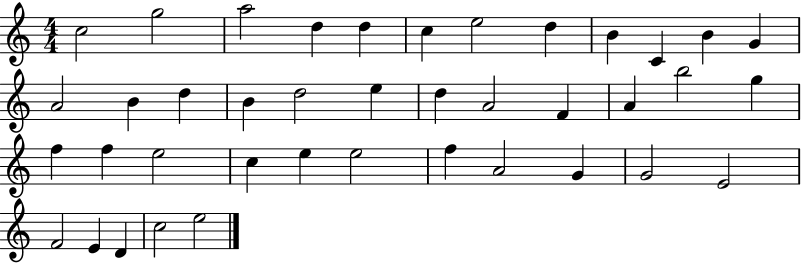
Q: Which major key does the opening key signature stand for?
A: C major